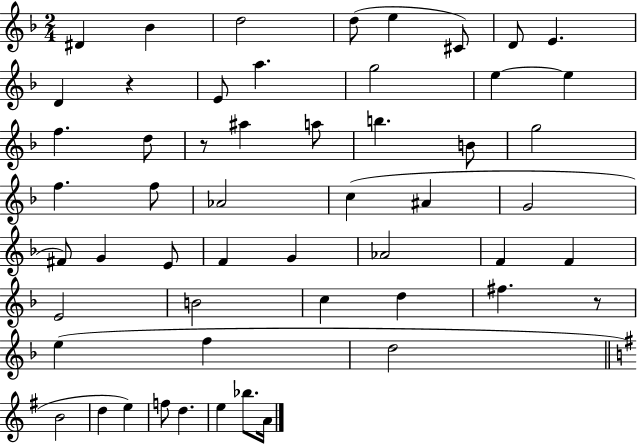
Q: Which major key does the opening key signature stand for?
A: F major